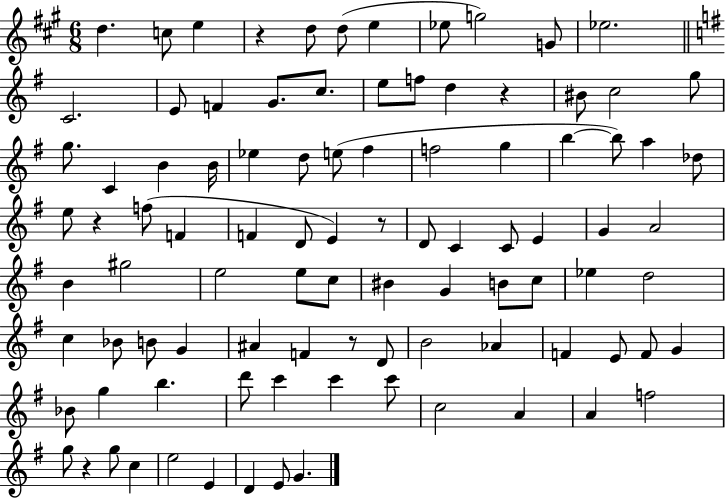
{
  \clef treble
  \numericTimeSignature
  \time 6/8
  \key a \major
  d''4. c''8 e''4 | r4 d''8 d''8( e''4 | ees''8 g''2) g'8 | ees''2. | \break \bar "||" \break \key e \minor c'2. | e'8 f'4 g'8. c''8. | e''8 f''8 d''4 r4 | bis'8 c''2 g''8 | \break g''8. c'4 b'4 b'16 | ees''4 d''8 e''8( fis''4 | f''2 g''4 | b''4~ b''8) a''4 des''8 | \break e''8 r4 f''8( f'4 | f'4 d'8 e'4) r8 | d'8 c'4 c'8 e'4 | g'4 a'2 | \break b'4 gis''2 | e''2 e''8 c''8 | bis'4 g'4 b'8 c''8 | ees''4 d''2 | \break c''4 bes'8 b'8 g'4 | ais'4 f'4 r8 d'8 | b'2 aes'4 | f'4 e'8 f'8 g'4 | \break bes'8 g''4 b''4. | d'''8 c'''4 c'''4 c'''8 | c''2 a'4 | a'4 f''2 | \break g''8 r4 g''8 c''4 | e''2 e'4 | d'4 e'8 g'4. | \bar "|."
}